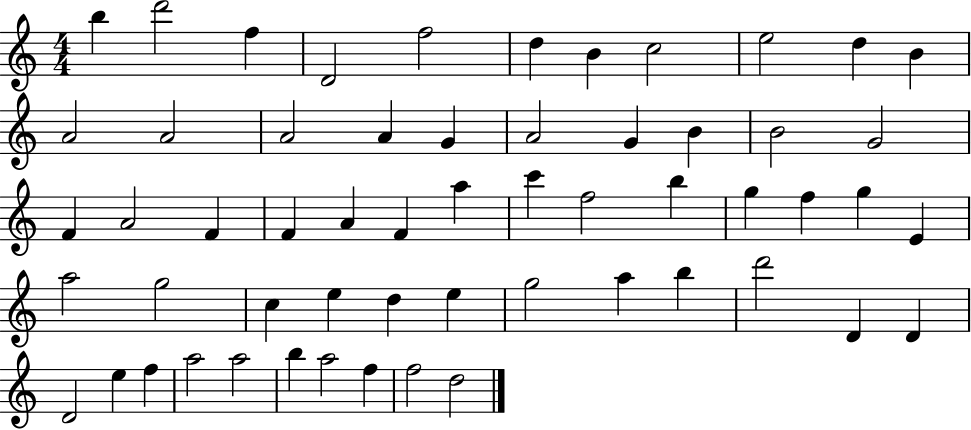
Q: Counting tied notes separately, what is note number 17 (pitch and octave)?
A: A4